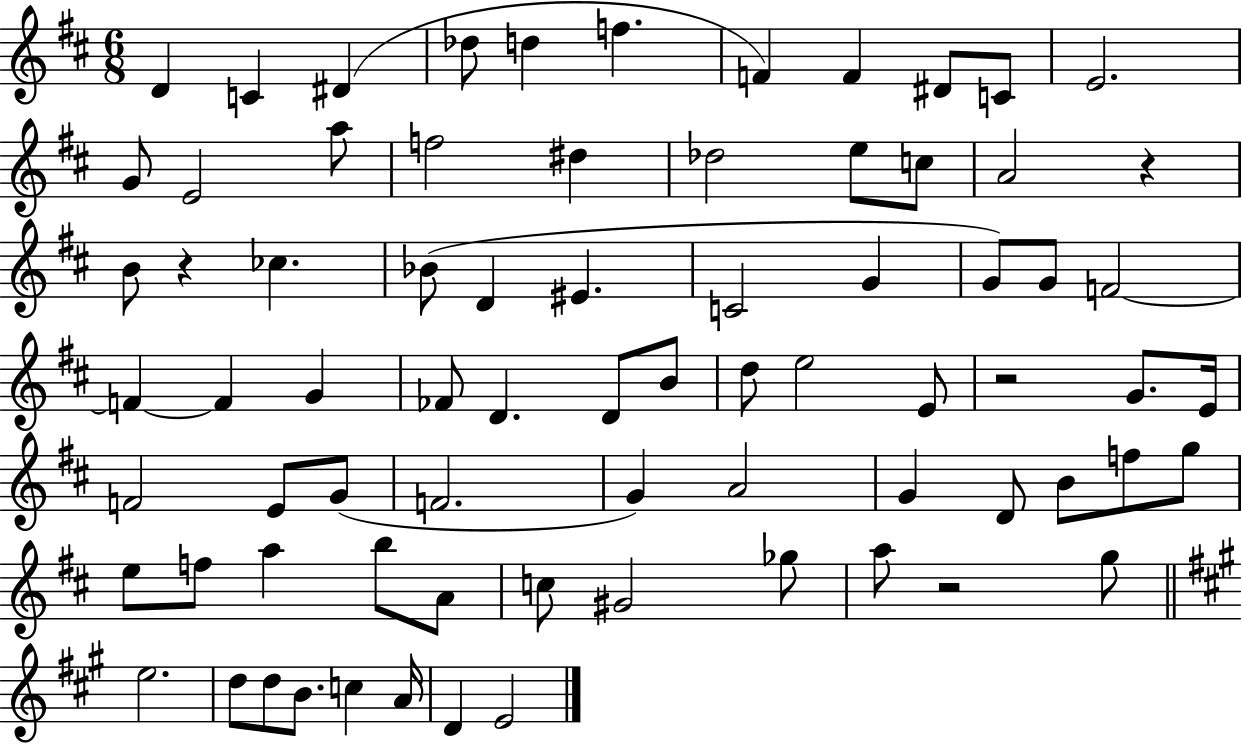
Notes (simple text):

D4/q C4/q D#4/q Db5/e D5/q F5/q. F4/q F4/q D#4/e C4/e E4/h. G4/e E4/h A5/e F5/h D#5/q Db5/h E5/e C5/e A4/h R/q B4/e R/q Cb5/q. Bb4/e D4/q E#4/q. C4/h G4/q G4/e G4/e F4/h F4/q F4/q G4/q Fb4/e D4/q. D4/e B4/e D5/e E5/h E4/e R/h G4/e. E4/s F4/h E4/e G4/e F4/h. G4/q A4/h G4/q D4/e B4/e F5/e G5/e E5/e F5/e A5/q B5/e A4/e C5/e G#4/h Gb5/e A5/e R/h G5/e E5/h. D5/e D5/e B4/e. C5/q A4/s D4/q E4/h